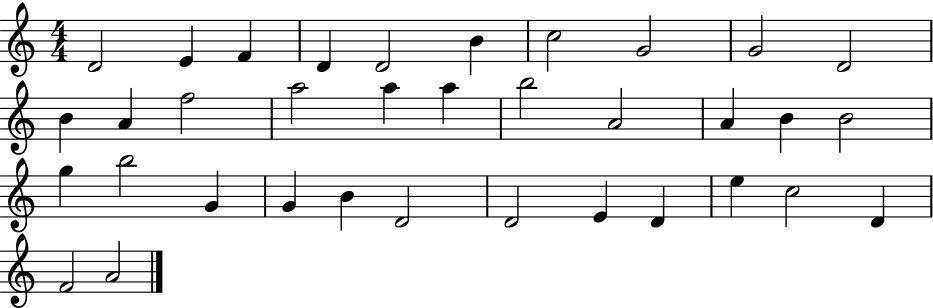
{
  \clef treble
  \numericTimeSignature
  \time 4/4
  \key c \major
  d'2 e'4 f'4 | d'4 d'2 b'4 | c''2 g'2 | g'2 d'2 | \break b'4 a'4 f''2 | a''2 a''4 a''4 | b''2 a'2 | a'4 b'4 b'2 | \break g''4 b''2 g'4 | g'4 b'4 d'2 | d'2 e'4 d'4 | e''4 c''2 d'4 | \break f'2 a'2 | \bar "|."
}